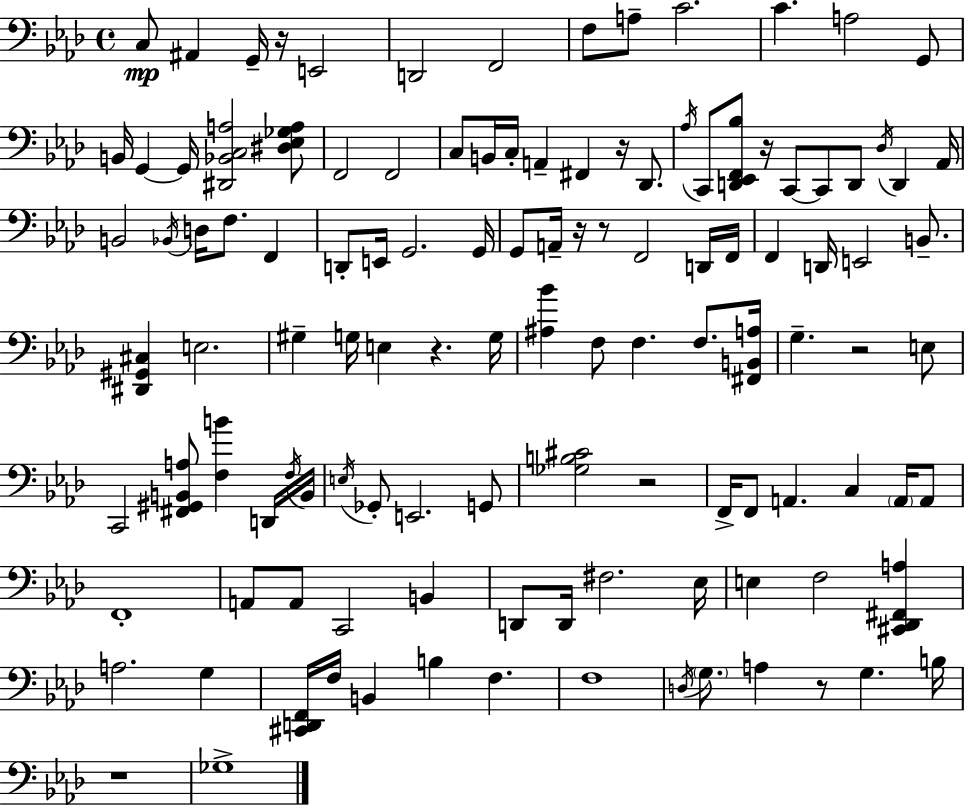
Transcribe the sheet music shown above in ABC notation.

X:1
T:
M:C
L:1/8
K:Fm clef=bass
!mp!C, ^A,,2 !tenuto!G,,/2 z/2 =E,,4 | =D,,4 F,,4 | F, !tenuto!=A, C6 | C3 =A,4 G,, |
=B,,/2 G,,2- G,,/2 [^D,,_B,,C,=A,]4 [^D,E,_G,=A,] | F,,4 F,,4 | C, =B,,/2 .C,/2 !tenuto!=A,,2 ^F,,2 z/2 D,,3/2 | {/A,/2} C,, [=D,,E,,F,,B,] z/2 C,,- C,, =D,, {/_D,/2} =D,,2 A,,/2 |
=B,,4 {/_B,,/2} =D,/2 F,3/2 F,,2 | .=D,, =E,,/2 G,,6 G,,/2 | G,, !tenuto!=A,,/2 z/2 z F,,4 =D,,/2 F,,/2 | F,,2 =D,,/2 =E,,4 !tenuto!=B,,3/2 |
[^D,,^G,,^C,]2 =E,6 | !tenuto!^G,2 =G,/2 =E,2 z3 =G,/2 | [^A,B]2 F, F,3 F,3/2 [^F,,=B,,=A,]/2 | !tenuto!G,3 z4 =E, |
C,,4 [^F,,^G,,=B,,=A,] [=F,=B]2 =D,,/2 {/=F,/2} =B,,/2 | {/=E,/2} ._G,, =E,,6 =G,, | [_G,=B,^C]4 z4 | !accent!F,,/2 F,, =A,,3 C,2 =A,,/2 =A,, |
.F,,8 | =A,, =A,, C,,4 =B,,2 | =D,, =D,,/2 ^F,6 E,/2 | =E,2 F,4 [^C,,D,,^F,,=A,]2 |
=A,6 G,2 | [^C,,=D,,F,,]/2 F,/2 =B,,2 =B,2 F,3 | F,8 | {/=D,/2} G,3/2 =A,2 z G,3 =B,/2 |
z8 | !accent!_G,8 |]